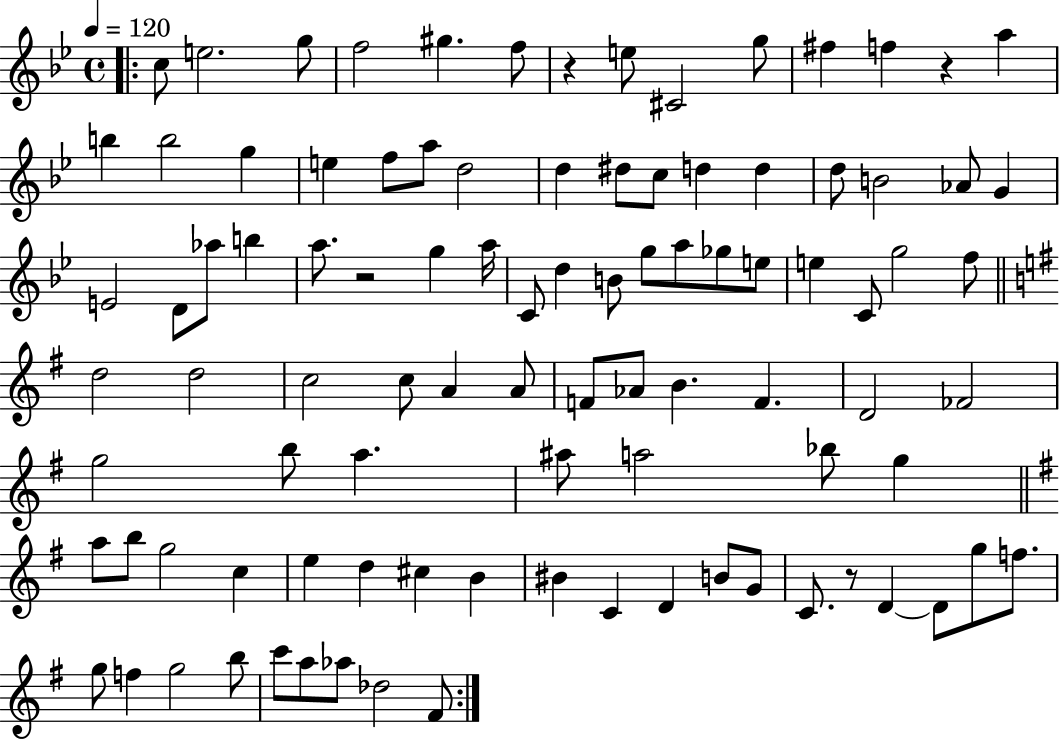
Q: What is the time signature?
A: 4/4